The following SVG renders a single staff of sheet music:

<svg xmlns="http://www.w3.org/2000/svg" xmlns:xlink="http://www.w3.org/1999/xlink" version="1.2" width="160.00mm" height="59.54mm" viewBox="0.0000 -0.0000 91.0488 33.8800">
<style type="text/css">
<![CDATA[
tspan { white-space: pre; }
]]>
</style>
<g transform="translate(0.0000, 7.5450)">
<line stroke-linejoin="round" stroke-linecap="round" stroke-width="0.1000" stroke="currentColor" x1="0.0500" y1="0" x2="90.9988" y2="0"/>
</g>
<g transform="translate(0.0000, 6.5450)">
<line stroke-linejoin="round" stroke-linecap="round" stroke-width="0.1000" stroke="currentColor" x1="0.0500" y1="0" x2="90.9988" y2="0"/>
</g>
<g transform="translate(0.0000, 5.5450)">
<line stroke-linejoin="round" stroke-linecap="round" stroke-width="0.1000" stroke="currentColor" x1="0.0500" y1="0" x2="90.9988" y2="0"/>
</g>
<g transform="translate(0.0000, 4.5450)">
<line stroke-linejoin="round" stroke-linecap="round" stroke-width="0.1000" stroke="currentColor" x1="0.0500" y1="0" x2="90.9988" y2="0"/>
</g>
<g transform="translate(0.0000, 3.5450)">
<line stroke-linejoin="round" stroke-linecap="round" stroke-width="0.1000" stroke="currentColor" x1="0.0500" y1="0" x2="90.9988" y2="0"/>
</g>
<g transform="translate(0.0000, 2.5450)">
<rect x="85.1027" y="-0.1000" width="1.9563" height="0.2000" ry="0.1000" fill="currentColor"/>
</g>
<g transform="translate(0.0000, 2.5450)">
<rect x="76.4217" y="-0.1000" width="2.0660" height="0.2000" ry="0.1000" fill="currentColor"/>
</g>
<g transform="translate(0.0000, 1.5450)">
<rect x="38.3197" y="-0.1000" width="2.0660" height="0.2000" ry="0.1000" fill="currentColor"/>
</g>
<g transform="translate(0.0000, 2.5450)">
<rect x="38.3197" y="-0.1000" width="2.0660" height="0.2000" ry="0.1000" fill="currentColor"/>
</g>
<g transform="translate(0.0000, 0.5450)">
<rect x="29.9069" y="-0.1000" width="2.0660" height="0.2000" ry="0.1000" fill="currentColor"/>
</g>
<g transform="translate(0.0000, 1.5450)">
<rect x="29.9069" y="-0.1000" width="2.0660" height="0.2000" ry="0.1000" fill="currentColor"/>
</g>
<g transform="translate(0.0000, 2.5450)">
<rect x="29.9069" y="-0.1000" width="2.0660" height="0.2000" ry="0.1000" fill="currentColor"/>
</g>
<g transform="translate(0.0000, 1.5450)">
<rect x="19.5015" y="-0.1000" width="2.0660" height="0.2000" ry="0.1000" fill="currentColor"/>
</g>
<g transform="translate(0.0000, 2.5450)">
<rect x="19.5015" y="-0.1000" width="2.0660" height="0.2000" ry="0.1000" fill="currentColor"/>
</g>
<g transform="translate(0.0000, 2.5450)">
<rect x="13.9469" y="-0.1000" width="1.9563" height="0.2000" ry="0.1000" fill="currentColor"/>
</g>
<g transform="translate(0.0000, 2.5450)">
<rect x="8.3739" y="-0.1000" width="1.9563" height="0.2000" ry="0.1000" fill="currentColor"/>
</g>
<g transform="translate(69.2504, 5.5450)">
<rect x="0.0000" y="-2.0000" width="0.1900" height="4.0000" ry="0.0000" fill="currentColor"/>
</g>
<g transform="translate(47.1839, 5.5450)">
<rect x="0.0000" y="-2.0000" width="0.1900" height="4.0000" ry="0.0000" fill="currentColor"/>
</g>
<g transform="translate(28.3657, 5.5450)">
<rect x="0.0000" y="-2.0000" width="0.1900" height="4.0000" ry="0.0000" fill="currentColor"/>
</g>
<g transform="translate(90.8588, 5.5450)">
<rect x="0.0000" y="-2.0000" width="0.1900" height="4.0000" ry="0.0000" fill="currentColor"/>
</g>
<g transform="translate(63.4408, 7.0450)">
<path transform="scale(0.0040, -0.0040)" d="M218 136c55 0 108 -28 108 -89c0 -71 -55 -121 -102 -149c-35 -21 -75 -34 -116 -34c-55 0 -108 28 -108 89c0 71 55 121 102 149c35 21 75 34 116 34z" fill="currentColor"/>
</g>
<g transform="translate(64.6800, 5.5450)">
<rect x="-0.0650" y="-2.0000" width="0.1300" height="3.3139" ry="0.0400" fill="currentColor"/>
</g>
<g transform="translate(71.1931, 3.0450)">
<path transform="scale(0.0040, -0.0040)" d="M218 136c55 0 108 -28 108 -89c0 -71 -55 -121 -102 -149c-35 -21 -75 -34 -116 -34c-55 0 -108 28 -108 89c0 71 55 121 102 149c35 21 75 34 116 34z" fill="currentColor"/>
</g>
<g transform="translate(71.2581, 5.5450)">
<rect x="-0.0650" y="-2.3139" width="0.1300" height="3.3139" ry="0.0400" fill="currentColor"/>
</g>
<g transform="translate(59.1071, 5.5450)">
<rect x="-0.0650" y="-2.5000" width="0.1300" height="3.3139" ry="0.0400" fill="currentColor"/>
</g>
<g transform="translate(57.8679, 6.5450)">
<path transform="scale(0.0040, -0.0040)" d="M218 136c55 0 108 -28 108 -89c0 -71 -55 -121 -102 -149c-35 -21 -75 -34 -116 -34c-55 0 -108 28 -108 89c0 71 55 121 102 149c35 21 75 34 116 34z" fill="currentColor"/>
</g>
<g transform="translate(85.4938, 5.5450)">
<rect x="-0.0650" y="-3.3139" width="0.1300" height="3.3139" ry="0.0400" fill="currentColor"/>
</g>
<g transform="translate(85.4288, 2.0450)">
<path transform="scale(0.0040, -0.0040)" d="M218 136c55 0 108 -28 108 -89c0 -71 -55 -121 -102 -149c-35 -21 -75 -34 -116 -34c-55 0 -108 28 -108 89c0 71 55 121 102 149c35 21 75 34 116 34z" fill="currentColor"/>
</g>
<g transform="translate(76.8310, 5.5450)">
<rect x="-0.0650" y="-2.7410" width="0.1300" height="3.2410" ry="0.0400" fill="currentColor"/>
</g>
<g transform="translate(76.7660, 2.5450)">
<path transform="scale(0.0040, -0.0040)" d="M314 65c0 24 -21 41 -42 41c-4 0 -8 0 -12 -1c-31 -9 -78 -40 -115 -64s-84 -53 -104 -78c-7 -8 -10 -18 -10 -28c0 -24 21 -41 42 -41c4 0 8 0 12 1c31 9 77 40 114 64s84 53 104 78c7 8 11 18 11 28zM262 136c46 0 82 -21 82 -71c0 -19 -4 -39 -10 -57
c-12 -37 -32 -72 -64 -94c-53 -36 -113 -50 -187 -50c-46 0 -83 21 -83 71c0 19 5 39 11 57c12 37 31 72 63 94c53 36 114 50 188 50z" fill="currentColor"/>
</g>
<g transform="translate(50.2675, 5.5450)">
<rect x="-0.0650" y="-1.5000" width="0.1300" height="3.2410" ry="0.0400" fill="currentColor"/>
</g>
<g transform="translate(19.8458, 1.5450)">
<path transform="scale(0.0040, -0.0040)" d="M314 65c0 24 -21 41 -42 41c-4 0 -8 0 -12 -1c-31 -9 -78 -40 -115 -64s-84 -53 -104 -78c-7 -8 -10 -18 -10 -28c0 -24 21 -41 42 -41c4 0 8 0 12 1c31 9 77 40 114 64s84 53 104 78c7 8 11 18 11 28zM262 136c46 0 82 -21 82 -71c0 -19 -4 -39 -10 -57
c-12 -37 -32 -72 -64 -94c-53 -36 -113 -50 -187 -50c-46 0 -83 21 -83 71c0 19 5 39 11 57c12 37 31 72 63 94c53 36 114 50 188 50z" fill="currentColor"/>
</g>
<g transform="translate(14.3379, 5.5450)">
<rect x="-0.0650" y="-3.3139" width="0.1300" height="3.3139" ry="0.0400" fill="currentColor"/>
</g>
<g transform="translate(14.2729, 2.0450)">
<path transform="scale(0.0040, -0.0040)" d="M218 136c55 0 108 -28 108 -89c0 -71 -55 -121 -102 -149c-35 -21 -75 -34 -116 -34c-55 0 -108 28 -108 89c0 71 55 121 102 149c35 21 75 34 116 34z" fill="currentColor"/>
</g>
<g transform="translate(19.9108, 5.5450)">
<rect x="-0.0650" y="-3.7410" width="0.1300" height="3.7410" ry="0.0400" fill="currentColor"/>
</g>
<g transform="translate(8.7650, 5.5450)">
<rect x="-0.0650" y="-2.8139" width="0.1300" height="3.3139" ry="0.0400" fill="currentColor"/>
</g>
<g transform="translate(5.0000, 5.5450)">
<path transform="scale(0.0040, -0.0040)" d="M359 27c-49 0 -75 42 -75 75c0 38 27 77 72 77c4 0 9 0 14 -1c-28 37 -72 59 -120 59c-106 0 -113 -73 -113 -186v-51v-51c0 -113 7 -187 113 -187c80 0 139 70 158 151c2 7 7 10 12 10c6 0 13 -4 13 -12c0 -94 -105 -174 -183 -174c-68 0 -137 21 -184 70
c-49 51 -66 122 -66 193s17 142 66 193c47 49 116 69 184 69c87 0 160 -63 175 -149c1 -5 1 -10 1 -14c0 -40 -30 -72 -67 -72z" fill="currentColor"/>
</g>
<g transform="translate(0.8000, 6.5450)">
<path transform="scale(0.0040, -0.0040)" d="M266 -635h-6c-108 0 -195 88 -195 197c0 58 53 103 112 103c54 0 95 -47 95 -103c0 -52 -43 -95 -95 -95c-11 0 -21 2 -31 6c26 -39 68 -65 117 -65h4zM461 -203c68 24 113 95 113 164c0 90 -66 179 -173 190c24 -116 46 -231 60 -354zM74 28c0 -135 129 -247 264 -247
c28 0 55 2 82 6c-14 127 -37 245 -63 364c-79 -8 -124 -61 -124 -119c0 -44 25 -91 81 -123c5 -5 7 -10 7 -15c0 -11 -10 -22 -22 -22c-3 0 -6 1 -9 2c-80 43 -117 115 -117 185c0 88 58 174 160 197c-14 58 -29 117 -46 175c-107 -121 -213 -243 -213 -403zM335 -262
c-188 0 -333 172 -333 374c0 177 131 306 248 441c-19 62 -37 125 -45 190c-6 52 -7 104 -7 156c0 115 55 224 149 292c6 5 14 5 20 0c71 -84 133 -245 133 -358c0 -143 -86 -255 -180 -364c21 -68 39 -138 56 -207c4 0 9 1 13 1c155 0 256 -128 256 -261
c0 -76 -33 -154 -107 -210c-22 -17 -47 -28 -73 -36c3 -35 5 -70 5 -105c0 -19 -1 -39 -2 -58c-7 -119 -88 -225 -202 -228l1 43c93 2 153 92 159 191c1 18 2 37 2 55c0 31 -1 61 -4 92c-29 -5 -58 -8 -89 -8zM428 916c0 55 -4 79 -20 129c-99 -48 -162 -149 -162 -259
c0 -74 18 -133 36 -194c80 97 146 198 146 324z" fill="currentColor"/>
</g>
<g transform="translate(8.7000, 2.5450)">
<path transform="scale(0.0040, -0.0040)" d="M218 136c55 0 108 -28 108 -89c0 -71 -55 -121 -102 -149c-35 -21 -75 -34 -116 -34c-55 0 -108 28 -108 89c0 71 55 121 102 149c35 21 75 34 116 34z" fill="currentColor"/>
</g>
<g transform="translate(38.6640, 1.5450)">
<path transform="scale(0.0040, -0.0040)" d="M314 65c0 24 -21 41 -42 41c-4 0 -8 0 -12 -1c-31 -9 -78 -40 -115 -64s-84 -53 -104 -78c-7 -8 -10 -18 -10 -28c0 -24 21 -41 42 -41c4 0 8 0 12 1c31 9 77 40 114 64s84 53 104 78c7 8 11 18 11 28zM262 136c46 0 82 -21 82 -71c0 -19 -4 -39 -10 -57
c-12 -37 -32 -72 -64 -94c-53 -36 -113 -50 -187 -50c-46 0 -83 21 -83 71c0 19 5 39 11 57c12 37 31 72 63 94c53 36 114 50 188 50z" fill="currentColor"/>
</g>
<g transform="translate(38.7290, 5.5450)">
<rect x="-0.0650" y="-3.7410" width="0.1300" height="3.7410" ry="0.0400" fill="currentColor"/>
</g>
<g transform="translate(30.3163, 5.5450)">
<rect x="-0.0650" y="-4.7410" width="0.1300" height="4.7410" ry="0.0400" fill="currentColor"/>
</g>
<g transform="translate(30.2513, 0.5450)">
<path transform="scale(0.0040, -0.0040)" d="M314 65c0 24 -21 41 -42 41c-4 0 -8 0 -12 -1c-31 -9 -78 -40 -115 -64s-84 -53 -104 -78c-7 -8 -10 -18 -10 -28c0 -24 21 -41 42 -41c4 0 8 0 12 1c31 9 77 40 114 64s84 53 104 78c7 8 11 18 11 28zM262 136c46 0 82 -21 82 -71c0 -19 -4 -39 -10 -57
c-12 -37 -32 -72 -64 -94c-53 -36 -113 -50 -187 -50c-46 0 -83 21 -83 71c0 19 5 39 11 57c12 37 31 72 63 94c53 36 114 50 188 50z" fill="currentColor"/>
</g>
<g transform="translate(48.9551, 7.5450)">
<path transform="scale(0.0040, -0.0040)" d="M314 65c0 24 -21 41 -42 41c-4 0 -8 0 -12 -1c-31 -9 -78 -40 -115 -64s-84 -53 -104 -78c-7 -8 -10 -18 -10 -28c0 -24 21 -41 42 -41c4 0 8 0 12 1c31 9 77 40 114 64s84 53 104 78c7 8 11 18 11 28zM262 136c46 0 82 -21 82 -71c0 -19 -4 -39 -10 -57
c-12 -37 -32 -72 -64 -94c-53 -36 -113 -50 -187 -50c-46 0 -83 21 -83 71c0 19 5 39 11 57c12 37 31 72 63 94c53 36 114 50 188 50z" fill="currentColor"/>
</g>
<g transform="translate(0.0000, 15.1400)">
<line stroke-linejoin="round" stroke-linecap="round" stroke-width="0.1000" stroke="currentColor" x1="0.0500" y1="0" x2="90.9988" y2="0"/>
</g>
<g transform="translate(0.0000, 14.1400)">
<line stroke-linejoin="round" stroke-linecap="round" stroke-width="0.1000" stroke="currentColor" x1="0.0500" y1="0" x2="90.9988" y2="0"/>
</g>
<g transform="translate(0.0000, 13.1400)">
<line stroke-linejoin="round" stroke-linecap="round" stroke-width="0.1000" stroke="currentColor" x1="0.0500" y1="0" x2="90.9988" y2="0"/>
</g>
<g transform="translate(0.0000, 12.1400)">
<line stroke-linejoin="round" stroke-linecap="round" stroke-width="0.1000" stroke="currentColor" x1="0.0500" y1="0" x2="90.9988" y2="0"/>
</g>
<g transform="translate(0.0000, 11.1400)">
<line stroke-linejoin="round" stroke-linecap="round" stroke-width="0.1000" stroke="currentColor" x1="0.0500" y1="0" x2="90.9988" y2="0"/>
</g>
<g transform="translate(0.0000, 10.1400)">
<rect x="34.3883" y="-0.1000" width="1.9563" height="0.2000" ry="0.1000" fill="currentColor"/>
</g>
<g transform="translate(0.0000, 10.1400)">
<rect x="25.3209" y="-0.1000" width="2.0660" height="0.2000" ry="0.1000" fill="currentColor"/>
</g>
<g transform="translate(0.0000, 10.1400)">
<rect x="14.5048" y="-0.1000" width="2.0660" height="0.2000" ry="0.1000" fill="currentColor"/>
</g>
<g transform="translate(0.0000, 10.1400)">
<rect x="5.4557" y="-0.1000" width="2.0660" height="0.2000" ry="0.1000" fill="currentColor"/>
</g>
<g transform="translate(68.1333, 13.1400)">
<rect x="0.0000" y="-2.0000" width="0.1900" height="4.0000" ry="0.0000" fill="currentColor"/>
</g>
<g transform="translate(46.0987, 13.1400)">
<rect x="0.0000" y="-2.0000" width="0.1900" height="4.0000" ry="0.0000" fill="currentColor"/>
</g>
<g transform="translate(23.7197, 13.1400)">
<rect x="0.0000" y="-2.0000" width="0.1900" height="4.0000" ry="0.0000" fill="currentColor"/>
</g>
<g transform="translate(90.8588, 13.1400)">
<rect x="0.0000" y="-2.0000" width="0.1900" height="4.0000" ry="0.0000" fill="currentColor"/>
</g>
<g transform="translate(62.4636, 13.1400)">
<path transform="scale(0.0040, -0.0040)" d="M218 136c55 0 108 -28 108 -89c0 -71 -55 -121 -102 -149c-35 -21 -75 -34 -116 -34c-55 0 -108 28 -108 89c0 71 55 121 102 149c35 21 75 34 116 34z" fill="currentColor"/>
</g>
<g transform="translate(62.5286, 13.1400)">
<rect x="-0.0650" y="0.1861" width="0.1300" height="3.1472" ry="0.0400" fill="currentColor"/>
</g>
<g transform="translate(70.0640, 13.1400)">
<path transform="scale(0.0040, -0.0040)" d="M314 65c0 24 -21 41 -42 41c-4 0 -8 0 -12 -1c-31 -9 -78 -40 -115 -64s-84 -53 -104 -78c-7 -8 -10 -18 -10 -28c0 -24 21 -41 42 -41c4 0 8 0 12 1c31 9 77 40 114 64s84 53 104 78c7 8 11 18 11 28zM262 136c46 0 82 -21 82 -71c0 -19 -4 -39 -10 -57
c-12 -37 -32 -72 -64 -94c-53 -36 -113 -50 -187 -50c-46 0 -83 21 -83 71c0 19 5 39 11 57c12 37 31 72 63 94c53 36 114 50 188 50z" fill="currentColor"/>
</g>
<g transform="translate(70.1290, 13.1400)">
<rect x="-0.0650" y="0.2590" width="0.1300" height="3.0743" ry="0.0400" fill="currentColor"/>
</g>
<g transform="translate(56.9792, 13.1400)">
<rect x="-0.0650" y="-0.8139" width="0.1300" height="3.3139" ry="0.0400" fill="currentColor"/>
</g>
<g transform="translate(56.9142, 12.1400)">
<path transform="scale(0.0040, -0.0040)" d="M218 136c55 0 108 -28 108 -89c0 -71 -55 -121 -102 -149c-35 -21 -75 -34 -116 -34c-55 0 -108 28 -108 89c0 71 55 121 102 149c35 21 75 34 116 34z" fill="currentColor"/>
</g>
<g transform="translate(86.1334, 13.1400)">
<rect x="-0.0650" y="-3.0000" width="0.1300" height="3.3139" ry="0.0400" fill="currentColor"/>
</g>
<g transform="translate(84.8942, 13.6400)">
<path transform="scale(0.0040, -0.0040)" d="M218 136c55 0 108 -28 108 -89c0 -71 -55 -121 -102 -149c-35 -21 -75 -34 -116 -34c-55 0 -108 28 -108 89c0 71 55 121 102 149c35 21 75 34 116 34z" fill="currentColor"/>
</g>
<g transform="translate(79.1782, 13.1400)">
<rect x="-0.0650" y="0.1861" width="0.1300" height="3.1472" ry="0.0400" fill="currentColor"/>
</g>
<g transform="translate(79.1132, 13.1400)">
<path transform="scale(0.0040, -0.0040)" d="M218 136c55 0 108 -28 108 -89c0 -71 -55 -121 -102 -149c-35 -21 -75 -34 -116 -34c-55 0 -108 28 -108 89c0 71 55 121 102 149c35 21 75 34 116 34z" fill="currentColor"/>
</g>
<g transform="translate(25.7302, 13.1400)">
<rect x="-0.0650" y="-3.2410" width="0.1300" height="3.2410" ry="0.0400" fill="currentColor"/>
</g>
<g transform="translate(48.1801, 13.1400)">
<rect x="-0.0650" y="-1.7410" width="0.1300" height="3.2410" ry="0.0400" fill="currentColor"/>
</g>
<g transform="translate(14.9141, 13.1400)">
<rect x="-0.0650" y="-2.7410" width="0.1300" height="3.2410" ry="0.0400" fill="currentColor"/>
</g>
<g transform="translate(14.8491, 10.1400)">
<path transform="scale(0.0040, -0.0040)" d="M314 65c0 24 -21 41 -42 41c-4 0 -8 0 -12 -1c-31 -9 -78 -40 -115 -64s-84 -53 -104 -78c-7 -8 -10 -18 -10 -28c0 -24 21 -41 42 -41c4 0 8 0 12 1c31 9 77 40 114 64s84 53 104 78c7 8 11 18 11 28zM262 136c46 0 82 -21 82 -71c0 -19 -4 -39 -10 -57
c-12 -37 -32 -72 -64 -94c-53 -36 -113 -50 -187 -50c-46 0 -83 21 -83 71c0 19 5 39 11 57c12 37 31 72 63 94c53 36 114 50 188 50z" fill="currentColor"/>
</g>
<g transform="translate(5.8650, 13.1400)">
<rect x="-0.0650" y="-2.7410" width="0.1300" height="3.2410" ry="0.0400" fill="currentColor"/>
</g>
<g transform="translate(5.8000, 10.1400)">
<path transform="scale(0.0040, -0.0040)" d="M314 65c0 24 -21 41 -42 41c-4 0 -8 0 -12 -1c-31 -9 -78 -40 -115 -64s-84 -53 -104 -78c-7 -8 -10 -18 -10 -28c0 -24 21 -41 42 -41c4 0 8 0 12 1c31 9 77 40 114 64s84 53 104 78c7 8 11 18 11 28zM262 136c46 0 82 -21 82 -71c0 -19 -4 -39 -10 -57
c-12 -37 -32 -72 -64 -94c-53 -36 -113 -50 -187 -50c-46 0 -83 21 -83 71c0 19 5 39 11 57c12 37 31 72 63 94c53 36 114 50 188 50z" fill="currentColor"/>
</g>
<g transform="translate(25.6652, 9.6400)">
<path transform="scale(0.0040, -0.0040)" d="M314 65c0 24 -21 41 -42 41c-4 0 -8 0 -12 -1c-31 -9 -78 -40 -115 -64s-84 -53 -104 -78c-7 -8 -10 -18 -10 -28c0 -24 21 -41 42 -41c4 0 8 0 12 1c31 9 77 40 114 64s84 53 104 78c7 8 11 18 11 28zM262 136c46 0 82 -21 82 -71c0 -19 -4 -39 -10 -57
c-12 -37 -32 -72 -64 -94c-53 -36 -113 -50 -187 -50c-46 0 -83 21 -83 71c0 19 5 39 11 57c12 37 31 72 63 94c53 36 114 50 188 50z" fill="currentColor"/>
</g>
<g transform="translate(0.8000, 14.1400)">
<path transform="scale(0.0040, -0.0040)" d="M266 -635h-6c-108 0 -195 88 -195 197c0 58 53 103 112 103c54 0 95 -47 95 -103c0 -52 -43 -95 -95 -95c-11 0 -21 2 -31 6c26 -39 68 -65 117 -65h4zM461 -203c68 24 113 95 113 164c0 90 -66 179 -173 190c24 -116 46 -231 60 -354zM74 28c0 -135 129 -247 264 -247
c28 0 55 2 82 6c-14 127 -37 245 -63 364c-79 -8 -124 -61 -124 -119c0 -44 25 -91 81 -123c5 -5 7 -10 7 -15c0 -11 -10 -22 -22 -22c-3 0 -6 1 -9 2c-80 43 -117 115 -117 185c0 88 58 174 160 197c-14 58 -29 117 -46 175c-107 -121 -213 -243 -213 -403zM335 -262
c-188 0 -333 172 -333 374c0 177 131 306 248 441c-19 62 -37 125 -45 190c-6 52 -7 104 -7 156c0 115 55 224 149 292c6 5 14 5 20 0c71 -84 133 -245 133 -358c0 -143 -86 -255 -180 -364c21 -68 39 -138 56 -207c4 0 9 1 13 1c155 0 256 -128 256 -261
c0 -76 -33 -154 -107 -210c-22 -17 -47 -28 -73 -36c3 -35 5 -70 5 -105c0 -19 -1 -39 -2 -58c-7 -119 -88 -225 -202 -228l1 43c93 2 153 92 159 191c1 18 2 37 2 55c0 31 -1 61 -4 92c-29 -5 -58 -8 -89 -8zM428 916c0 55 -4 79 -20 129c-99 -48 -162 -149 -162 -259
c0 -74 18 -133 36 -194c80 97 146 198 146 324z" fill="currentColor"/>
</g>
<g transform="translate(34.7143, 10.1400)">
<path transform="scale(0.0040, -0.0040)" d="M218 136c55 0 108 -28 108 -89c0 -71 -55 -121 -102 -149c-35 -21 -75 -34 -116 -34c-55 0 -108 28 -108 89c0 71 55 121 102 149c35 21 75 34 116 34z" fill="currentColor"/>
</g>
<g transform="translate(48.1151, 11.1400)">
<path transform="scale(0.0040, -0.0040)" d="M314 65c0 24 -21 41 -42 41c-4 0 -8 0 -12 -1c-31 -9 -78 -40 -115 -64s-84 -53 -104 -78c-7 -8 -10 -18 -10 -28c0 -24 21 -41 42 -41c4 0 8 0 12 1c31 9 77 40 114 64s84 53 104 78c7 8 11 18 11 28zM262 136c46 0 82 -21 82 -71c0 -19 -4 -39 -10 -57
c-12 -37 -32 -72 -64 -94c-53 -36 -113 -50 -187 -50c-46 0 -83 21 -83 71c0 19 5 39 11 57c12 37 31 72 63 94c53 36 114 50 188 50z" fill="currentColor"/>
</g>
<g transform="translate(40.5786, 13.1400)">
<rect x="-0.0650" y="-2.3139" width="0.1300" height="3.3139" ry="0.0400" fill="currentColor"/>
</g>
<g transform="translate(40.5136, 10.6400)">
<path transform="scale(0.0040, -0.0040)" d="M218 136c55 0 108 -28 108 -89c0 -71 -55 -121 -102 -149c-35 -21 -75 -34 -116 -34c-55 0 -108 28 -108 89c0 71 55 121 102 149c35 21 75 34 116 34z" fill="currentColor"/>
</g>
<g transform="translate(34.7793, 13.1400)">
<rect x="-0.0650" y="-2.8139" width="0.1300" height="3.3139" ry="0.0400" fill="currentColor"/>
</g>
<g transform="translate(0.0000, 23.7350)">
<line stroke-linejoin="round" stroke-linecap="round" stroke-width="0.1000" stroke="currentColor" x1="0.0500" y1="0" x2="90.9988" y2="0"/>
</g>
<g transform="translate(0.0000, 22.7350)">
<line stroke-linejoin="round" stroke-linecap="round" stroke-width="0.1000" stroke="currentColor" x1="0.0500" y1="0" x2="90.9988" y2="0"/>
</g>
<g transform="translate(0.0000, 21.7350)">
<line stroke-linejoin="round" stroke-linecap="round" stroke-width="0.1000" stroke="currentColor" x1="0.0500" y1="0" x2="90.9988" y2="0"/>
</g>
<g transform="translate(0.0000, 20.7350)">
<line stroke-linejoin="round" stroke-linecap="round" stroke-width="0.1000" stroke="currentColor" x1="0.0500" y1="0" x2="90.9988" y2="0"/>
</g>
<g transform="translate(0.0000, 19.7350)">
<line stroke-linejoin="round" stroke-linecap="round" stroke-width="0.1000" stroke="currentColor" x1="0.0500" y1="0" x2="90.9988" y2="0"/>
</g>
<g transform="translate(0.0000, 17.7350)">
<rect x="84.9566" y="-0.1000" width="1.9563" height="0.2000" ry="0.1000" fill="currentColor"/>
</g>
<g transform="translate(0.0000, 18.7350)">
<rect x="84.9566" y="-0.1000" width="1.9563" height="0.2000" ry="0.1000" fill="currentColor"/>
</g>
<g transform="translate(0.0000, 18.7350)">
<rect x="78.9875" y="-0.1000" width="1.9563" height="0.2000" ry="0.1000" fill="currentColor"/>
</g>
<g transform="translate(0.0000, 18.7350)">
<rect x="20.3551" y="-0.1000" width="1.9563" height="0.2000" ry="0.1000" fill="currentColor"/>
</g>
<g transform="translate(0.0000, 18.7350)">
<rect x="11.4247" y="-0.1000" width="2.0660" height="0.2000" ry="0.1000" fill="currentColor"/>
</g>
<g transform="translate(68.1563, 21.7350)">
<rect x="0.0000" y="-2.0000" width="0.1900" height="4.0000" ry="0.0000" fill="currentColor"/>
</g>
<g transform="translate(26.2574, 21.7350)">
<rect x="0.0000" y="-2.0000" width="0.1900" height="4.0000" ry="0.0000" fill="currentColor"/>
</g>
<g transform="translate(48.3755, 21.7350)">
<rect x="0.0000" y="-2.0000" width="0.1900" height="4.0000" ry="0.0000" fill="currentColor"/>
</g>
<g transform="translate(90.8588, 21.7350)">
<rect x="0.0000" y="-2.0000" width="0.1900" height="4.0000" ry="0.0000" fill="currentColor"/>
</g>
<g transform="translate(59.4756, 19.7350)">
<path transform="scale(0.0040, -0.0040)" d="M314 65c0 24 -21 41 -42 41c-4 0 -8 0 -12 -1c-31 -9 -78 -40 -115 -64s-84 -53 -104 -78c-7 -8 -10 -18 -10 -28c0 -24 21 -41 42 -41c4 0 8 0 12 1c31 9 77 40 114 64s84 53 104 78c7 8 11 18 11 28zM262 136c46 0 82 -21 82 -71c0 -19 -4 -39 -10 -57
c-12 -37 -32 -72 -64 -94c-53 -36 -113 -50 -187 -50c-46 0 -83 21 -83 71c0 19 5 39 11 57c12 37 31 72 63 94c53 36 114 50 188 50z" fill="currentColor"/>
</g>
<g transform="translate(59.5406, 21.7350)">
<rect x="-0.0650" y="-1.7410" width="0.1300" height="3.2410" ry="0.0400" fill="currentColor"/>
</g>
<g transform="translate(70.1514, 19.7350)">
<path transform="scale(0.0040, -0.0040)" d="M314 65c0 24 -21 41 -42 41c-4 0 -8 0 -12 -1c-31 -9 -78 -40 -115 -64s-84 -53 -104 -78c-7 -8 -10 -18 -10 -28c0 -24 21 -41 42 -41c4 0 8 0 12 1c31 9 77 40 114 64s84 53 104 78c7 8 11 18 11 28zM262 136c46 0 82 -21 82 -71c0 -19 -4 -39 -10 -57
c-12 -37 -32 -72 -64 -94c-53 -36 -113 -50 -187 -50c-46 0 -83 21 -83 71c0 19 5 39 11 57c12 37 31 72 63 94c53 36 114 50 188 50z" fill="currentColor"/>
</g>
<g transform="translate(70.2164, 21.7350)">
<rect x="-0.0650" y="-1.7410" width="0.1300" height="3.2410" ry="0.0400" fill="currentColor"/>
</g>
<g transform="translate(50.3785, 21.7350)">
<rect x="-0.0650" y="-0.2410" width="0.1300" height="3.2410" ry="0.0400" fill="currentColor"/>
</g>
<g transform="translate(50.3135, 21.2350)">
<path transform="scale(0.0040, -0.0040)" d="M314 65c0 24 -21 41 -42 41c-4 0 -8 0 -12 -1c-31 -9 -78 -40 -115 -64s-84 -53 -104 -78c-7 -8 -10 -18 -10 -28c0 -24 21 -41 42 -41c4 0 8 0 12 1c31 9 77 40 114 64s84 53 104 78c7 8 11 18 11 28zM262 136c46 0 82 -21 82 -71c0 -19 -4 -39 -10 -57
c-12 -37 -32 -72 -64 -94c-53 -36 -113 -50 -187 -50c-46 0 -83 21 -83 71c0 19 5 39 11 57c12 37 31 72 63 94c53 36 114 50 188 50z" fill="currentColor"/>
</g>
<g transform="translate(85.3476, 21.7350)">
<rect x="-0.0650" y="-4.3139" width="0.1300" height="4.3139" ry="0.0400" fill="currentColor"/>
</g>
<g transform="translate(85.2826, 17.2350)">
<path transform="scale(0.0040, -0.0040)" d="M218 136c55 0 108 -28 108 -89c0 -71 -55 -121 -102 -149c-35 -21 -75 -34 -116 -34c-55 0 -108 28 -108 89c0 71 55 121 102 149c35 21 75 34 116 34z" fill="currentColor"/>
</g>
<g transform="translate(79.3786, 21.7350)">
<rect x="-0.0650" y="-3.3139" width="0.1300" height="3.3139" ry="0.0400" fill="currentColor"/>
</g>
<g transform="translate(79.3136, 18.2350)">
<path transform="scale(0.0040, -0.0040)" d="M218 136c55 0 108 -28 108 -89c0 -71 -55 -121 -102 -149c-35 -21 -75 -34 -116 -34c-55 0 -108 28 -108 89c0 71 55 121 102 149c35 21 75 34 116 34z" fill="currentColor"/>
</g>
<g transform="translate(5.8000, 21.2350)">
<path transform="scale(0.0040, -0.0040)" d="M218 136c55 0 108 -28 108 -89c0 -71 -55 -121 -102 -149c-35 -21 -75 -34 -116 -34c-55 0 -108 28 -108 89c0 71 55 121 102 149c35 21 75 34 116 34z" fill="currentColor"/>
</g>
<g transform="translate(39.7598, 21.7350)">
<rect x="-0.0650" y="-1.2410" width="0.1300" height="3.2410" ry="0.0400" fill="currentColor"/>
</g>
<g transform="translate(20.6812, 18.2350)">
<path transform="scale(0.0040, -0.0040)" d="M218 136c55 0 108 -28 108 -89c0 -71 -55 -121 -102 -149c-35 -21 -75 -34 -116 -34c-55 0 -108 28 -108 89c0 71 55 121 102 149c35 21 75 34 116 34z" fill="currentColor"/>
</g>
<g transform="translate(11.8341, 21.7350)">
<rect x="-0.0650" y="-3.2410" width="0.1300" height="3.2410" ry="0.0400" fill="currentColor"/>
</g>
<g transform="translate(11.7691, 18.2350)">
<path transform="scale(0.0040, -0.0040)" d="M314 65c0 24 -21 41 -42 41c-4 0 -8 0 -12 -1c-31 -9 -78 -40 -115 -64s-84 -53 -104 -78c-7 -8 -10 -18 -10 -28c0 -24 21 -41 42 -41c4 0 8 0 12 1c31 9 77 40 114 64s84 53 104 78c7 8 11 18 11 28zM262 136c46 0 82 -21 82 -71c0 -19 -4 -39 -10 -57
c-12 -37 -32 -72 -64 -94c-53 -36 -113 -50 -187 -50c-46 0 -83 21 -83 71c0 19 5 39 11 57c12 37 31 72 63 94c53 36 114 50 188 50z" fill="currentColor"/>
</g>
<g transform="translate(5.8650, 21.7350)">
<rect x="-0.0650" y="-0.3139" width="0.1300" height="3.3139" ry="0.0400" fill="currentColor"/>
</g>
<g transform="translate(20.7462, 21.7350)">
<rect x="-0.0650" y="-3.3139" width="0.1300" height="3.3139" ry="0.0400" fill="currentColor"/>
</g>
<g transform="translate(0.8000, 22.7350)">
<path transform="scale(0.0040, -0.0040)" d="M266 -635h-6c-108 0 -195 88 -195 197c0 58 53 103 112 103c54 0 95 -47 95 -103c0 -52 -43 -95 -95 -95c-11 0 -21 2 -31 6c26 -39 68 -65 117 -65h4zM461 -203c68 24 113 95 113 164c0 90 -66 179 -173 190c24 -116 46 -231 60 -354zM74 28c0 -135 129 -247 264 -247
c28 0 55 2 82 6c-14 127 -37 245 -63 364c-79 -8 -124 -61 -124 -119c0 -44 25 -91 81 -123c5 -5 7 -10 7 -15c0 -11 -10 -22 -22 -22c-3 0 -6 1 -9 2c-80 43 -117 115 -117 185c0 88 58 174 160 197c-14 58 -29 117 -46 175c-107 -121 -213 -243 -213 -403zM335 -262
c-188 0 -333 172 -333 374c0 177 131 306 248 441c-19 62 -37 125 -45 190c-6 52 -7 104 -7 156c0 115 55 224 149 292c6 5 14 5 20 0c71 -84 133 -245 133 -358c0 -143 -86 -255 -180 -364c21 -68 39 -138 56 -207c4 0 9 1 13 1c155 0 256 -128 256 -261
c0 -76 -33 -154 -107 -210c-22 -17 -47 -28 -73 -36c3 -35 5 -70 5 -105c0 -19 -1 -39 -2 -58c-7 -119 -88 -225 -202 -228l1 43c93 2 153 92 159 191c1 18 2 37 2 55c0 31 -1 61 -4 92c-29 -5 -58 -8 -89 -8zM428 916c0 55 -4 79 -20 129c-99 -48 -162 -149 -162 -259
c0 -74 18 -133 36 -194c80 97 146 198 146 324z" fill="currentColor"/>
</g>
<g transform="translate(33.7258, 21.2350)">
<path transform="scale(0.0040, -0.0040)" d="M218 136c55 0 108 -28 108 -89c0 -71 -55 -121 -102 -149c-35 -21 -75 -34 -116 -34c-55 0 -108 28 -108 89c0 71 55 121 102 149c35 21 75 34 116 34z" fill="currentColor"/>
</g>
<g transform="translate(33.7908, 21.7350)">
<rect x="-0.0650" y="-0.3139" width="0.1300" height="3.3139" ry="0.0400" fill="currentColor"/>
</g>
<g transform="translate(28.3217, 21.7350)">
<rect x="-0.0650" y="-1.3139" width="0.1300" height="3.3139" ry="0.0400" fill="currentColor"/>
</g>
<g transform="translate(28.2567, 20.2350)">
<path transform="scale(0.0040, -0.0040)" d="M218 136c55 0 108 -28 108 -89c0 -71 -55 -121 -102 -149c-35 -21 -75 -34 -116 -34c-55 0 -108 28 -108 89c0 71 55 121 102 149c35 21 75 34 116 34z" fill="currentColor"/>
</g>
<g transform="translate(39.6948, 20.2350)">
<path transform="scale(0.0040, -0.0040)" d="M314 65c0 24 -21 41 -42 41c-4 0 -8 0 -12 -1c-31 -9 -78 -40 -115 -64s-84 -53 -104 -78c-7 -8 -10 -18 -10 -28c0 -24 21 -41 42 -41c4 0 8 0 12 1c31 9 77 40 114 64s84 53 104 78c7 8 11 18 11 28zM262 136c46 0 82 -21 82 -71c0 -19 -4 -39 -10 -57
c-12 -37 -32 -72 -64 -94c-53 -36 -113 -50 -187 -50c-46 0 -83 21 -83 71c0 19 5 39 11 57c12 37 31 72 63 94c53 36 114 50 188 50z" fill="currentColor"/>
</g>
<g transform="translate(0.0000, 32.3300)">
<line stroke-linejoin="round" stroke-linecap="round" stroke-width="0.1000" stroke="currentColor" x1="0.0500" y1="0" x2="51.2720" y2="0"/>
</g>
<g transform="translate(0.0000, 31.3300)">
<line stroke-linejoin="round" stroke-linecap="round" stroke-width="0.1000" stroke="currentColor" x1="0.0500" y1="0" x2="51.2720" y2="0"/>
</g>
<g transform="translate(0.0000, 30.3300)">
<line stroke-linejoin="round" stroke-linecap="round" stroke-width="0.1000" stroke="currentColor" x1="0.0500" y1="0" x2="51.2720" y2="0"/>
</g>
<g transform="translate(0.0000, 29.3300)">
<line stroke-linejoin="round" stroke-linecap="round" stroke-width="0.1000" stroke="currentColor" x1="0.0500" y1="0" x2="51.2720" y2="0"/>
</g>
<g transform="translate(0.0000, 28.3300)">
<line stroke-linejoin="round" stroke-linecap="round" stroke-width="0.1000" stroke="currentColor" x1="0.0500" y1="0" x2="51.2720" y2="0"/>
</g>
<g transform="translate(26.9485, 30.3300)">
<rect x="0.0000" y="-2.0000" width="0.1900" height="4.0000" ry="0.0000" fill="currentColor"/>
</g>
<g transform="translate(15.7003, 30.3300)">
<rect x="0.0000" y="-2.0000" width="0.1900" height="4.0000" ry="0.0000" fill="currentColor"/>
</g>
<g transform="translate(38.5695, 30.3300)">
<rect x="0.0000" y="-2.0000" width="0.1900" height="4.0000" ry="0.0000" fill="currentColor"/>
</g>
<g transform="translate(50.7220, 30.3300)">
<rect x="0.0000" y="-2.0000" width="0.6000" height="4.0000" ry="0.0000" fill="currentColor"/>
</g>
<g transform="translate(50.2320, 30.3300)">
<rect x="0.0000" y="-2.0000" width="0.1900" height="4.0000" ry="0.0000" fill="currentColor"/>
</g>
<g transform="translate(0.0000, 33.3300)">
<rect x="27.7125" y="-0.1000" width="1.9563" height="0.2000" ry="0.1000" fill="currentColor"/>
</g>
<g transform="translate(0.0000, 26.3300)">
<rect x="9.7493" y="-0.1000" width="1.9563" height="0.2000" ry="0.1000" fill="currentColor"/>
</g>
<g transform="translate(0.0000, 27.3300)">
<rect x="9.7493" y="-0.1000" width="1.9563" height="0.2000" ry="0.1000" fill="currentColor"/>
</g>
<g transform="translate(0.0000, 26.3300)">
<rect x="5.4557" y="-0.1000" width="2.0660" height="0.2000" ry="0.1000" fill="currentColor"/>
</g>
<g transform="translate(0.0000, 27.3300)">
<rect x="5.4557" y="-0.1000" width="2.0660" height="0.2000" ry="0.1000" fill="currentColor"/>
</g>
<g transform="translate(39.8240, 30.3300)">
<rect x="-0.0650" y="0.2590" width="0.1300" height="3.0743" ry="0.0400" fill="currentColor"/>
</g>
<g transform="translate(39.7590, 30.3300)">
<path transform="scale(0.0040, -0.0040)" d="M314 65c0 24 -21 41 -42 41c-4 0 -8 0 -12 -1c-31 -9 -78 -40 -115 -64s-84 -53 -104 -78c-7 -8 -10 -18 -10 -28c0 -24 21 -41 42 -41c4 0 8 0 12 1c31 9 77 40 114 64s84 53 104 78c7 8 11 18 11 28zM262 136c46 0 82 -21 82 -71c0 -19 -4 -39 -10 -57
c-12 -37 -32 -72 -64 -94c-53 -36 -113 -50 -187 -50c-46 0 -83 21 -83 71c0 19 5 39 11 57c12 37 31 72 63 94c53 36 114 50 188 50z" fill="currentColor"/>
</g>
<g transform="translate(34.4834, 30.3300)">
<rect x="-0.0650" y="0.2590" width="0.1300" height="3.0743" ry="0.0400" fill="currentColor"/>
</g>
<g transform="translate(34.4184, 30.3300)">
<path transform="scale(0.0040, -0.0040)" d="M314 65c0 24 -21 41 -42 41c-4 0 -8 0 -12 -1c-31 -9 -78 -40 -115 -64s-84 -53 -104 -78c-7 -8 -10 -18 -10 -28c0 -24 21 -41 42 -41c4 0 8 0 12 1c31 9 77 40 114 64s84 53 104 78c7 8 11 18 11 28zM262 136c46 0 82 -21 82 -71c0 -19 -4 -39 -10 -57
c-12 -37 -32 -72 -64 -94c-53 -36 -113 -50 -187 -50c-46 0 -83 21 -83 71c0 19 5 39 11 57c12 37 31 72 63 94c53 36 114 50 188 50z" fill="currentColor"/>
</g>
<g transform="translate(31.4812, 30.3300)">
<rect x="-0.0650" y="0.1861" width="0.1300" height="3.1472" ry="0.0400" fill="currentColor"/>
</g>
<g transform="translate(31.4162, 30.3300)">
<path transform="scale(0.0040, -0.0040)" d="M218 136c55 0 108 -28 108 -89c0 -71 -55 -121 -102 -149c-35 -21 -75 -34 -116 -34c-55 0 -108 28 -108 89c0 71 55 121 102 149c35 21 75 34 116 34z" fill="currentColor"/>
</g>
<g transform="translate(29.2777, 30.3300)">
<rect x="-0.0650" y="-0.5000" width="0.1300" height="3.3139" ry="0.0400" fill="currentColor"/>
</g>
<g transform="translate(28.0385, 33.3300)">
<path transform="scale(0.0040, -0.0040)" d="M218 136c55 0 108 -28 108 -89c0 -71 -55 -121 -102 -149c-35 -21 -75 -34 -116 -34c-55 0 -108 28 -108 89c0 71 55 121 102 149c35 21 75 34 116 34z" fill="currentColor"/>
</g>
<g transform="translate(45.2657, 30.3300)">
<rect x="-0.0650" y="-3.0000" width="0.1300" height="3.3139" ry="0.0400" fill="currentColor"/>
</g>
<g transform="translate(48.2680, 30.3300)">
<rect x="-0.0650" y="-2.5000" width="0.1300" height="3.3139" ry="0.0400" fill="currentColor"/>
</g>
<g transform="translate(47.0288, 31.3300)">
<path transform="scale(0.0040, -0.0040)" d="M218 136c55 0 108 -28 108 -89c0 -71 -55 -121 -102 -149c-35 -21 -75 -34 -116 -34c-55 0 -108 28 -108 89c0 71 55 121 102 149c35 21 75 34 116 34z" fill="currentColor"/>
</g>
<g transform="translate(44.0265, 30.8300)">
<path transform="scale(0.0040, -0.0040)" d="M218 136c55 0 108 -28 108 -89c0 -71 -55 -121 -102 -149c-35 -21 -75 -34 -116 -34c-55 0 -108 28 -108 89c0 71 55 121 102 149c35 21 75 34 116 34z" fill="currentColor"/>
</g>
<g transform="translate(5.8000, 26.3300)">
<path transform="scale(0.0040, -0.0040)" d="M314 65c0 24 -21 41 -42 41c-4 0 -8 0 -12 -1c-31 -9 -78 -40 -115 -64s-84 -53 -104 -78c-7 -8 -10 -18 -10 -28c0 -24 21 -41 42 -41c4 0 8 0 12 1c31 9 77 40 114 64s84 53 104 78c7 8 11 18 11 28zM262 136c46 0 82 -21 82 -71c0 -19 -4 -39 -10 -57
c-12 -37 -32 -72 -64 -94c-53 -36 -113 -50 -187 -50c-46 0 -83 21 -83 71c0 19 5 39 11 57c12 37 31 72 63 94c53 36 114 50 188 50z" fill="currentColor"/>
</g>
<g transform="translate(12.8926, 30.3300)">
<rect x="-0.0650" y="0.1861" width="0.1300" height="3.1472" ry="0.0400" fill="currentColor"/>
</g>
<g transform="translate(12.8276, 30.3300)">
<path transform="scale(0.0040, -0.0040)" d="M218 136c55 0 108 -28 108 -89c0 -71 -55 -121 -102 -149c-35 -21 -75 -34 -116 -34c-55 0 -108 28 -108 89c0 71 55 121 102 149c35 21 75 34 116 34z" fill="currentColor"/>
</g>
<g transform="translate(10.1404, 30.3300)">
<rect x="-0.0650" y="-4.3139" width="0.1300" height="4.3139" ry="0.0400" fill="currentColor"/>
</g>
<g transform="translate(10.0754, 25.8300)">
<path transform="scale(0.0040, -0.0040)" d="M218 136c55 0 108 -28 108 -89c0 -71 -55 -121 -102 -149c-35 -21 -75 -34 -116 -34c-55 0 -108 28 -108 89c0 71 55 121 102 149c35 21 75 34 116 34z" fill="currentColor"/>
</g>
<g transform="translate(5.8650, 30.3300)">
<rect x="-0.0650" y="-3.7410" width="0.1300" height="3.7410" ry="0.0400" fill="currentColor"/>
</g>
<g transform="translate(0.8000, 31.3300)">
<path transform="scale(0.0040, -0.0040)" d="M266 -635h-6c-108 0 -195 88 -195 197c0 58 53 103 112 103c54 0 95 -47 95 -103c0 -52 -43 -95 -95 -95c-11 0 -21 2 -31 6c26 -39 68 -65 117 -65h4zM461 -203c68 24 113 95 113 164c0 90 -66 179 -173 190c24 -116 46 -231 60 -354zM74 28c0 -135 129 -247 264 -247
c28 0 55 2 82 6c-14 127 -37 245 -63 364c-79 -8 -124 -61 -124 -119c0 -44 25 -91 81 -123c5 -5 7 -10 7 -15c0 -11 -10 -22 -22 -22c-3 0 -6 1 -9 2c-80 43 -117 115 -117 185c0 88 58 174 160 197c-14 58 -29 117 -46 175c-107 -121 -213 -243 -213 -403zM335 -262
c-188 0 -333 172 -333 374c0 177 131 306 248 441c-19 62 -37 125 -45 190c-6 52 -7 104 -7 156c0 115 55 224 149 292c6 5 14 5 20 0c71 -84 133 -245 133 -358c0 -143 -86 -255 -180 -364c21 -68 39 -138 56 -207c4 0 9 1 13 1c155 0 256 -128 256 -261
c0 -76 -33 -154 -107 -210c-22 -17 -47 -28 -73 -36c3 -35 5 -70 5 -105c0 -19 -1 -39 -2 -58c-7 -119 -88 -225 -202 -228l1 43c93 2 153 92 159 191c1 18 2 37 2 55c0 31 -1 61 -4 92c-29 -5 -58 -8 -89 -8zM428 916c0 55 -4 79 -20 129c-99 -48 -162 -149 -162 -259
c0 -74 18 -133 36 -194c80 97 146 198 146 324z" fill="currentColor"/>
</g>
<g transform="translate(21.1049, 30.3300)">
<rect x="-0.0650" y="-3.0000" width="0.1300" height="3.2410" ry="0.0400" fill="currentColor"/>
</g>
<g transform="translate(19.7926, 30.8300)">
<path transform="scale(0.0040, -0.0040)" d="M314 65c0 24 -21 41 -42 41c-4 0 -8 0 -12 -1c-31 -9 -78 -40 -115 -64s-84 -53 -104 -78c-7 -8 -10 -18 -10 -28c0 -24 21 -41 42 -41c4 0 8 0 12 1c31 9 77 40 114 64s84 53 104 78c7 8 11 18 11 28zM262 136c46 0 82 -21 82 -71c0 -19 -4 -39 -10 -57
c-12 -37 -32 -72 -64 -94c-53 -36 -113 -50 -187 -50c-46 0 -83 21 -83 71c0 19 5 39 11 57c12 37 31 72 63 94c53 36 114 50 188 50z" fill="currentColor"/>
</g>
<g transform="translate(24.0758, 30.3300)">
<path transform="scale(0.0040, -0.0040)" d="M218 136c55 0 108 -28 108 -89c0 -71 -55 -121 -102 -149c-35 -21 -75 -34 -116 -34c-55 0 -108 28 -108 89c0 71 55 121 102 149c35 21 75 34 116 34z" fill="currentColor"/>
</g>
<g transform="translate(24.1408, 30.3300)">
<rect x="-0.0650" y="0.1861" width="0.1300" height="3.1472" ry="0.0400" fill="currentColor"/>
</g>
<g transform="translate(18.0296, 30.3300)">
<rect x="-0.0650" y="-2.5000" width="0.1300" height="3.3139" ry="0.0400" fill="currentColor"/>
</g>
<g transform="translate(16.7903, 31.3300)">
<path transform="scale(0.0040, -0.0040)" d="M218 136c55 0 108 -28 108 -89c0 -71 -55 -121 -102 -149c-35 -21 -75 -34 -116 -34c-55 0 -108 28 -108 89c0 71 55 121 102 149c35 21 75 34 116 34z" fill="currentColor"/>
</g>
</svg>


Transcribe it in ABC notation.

X:1
T:
M:C
L:1/8
K:C
a2 b2 c'4 | e'4 c'4 | E4 G2 F2 | g2 a4 b2 |
a4 a4 | b4 a2 g2 | f4 d2 B2 | B4 B2 A2 |
c2 b4 b2 | e2 c2 e4 | c4 f4 | f4 b2 d'2 |
c'4 d'2 B2 | G2 A4 B2 | C2 B2 B4 | B4 A2 G2 |]